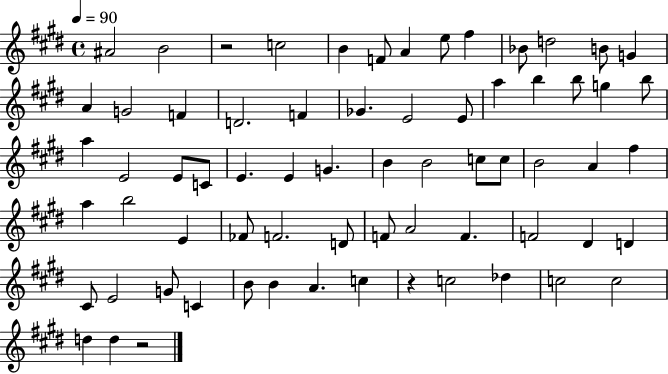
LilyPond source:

{
  \clef treble
  \time 4/4
  \defaultTimeSignature
  \key e \major
  \tempo 4 = 90
  ais'2 b'2 | r2 c''2 | b'4 f'8 a'4 e''8 fis''4 | bes'8 d''2 b'8 g'4 | \break a'4 g'2 f'4 | d'2. f'4 | ges'4. e'2 e'8 | a''4 b''4 b''8 g''4 b''8 | \break a''4 e'2 e'8 c'8 | e'4. e'4 g'4. | b'4 b'2 c''8 c''8 | b'2 a'4 fis''4 | \break a''4 b''2 e'4 | fes'8 f'2. d'8 | f'8 a'2 f'4. | f'2 dis'4 d'4 | \break cis'8 e'2 g'8 c'4 | b'8 b'4 a'4. c''4 | r4 c''2 des''4 | c''2 c''2 | \break d''4 d''4 r2 | \bar "|."
}